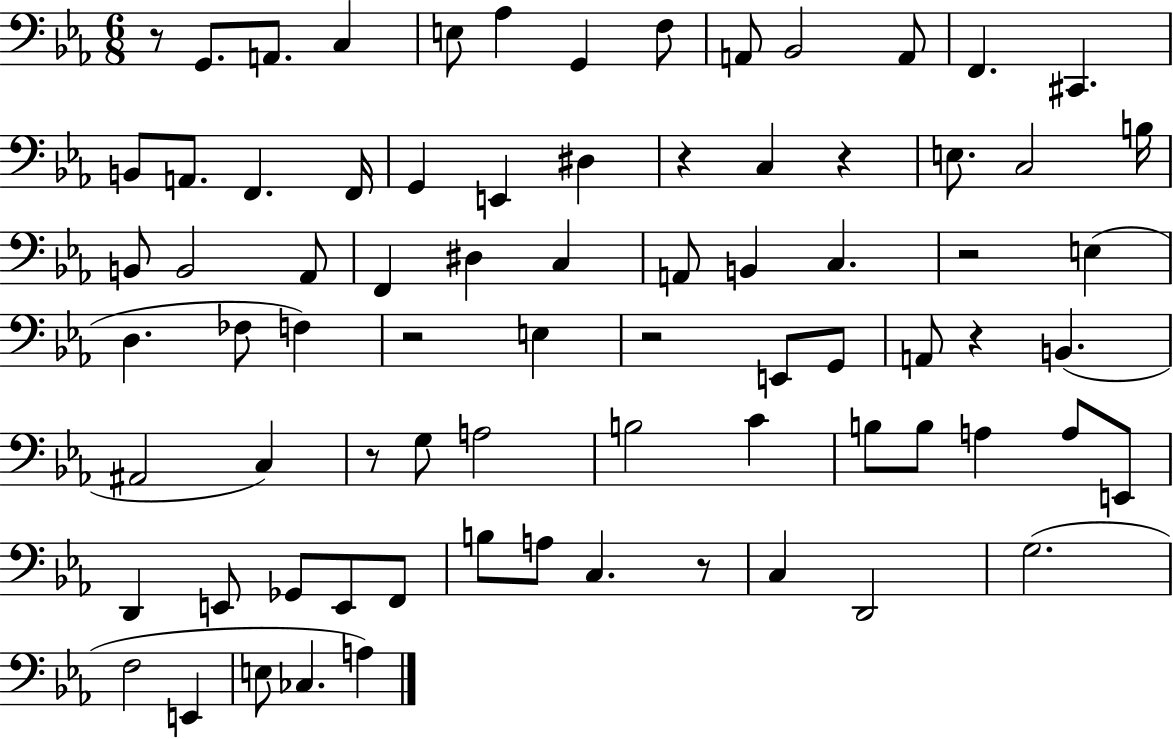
{
  \clef bass
  \numericTimeSignature
  \time 6/8
  \key ees \major
  r8 g,8. a,8. c4 | e8 aes4 g,4 f8 | a,8 bes,2 a,8 | f,4. cis,4. | \break b,8 a,8. f,4. f,16 | g,4 e,4 dis4 | r4 c4 r4 | e8. c2 b16 | \break b,8 b,2 aes,8 | f,4 dis4 c4 | a,8 b,4 c4. | r2 e4( | \break d4. fes8 f4) | r2 e4 | r2 e,8 g,8 | a,8 r4 b,4.( | \break ais,2 c4) | r8 g8 a2 | b2 c'4 | b8 b8 a4 a8 e,8 | \break d,4 e,8 ges,8 e,8 f,8 | b8 a8 c4. r8 | c4 d,2 | g2.( | \break f2 e,4 | e8 ces4. a4) | \bar "|."
}